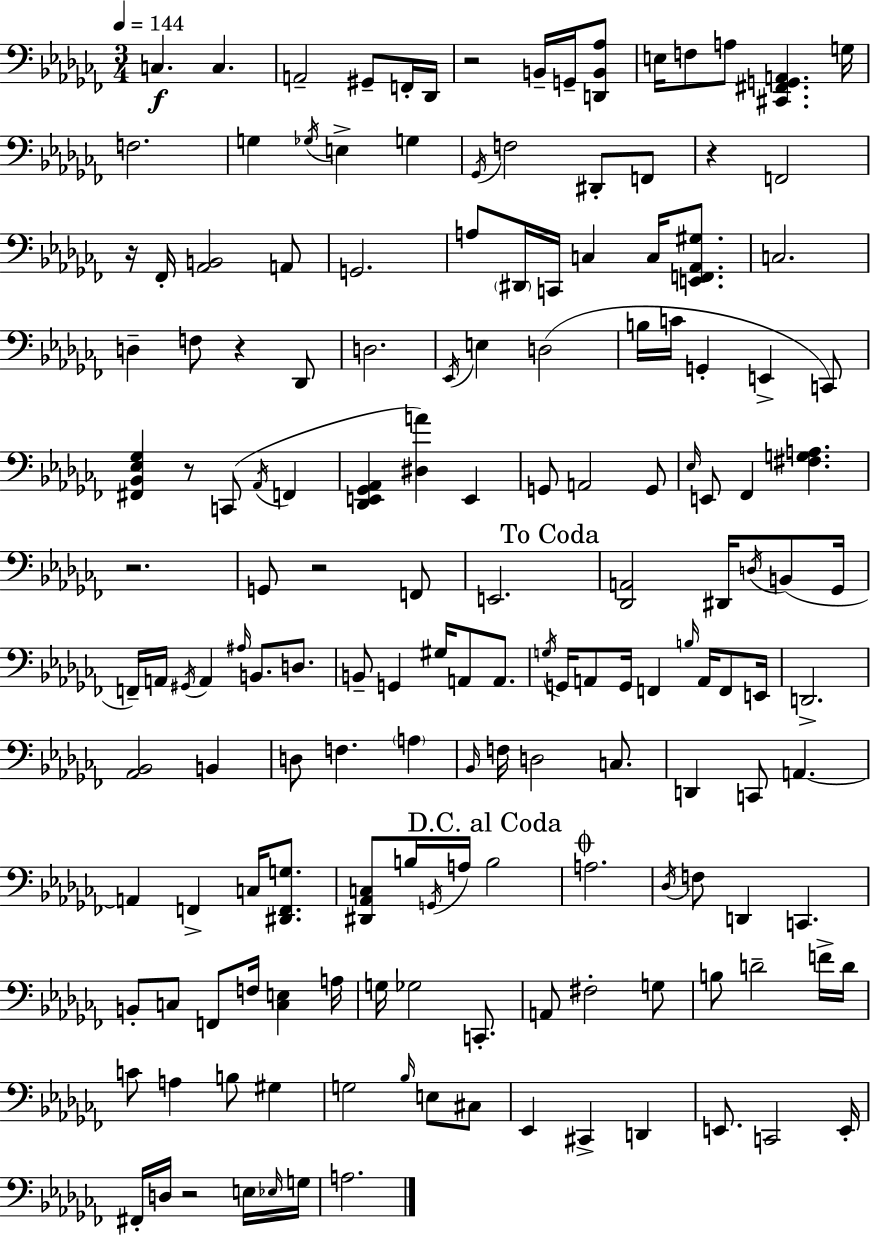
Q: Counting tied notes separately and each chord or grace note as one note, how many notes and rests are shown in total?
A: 161